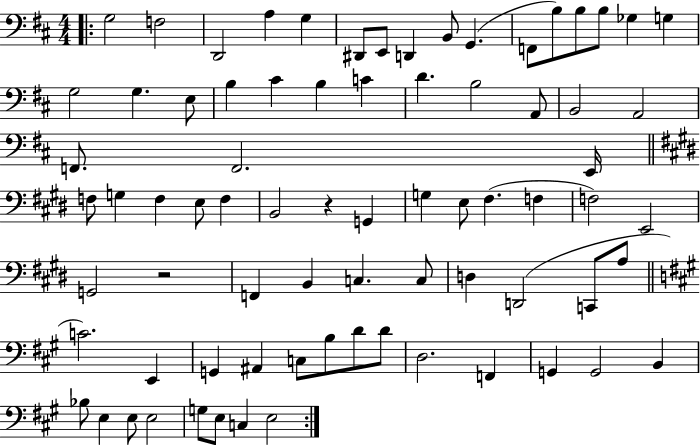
{
  \clef bass
  \numericTimeSignature
  \time 4/4
  \key d \major
  \repeat volta 2 { \bar ".|:" g2 f2 | d,2 a4 g4 | dis,8 e,8 d,4 b,8 g,4.( | f,8 b8) b8 b8 ges4 g4 | \break g2 g4. e8 | b4 cis'4 b4 c'4 | d'4. b2 a,8 | b,2 a,2 | \break f,8. f,2. e,16 | \bar "||" \break \key e \major f8 g4 f4 e8 f4 | b,2 r4 g,4 | g4 e8 fis4.( f4 | f2) e,2 | \break g,2 r2 | f,4 b,4 c4. c8 | d4 d,2( c,8 a8 | \bar "||" \break \key a \major c'2.) e,4 | g,4 ais,4 c8 b8 d'8 d'8 | d2. f,4 | g,4 g,2 b,4 | \break bes8 e4 e8 e2 | g8 e8 c4 e2 | }
}